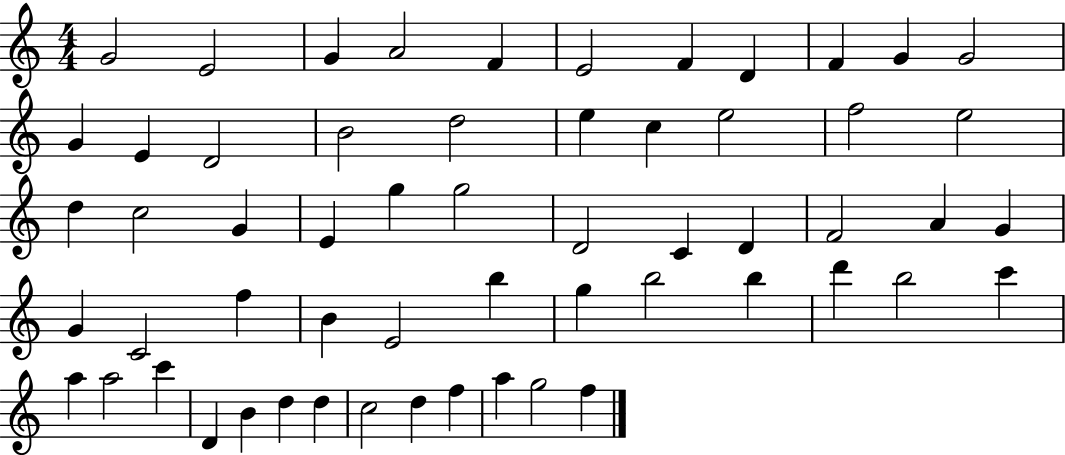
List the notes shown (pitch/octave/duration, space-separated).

G4/h E4/h G4/q A4/h F4/q E4/h F4/q D4/q F4/q G4/q G4/h G4/q E4/q D4/h B4/h D5/h E5/q C5/q E5/h F5/h E5/h D5/q C5/h G4/q E4/q G5/q G5/h D4/h C4/q D4/q F4/h A4/q G4/q G4/q C4/h F5/q B4/q E4/h B5/q G5/q B5/h B5/q D6/q B5/h C6/q A5/q A5/h C6/q D4/q B4/q D5/q D5/q C5/h D5/q F5/q A5/q G5/h F5/q